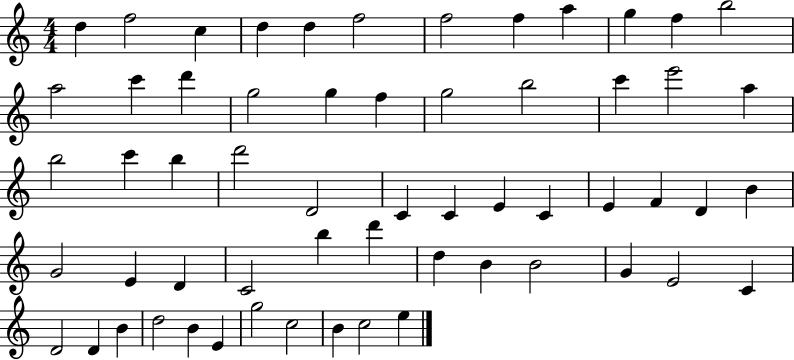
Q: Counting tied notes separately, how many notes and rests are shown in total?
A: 59